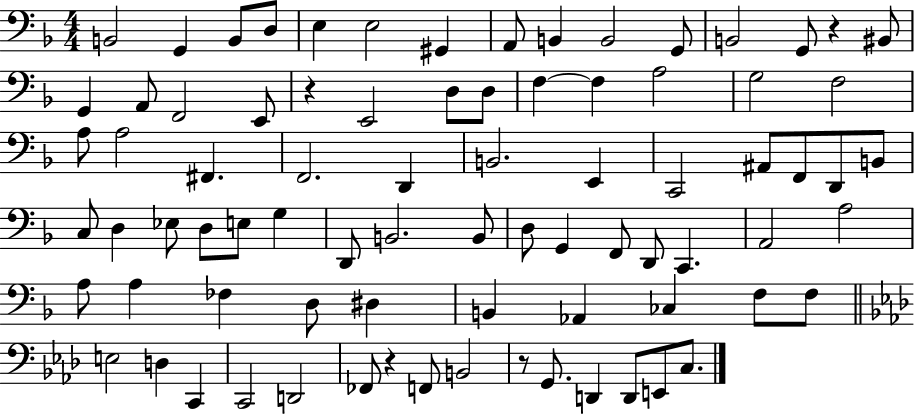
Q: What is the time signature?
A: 4/4